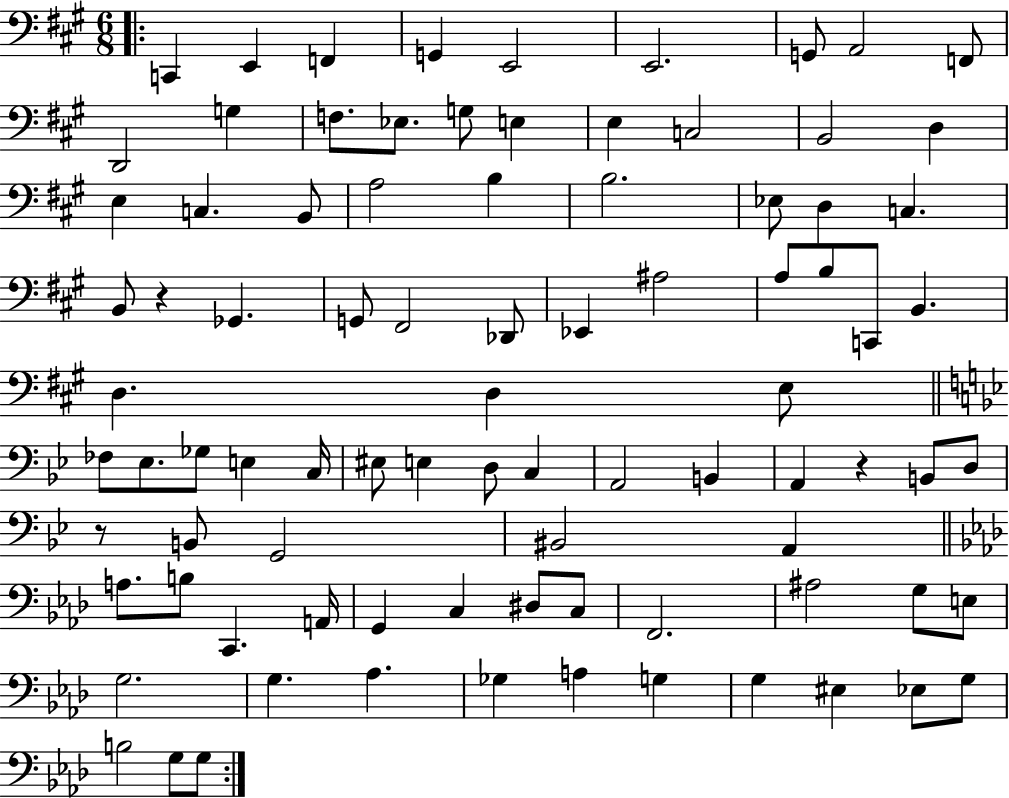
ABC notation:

X:1
T:
M:6/8
L:1/8
K:A clef=bass
|: =C,,2 E,,2 =F,,2 | =G,,2 E,,4 | E,,6 | =G,, A,,4 =F,, |
D,,4 =G,2 | =F,3/2 _E,3/2 =G, =E,2 | E,2 =C,4 | B,,4 D,2 |
E,2 =C,3 B,, | A,4 B,2 | B,6 | _E, D,2 =C,3 |
B,, z2 _G,,3 | =G,, F,,4 _D,, | _E,,2 ^A,4 | A, B, =C,, B,,3 |
D,3 D,2 E, ||
K:Gm clef=bass
_F, E,3/2 _G, =E,2 C,/2 | ^E, =E,2 D, C,2 | A,,4 =B,,2 | A,,2 z2 =B,, D, |
z =B,, G,,4 | ^B,,4 A,,2 ||
K:Fm clef=bass
=A,3/2 =B, C,,3 =A,,/2 | G,,2 C,2 ^D, C, | F,,6 | ^A,4 G, =E, |
G,6 | G,3 A,3 | _G,2 =A,2 =G,2 | G,2 ^E,2 _E, G, |
=B,4 G, G, :|